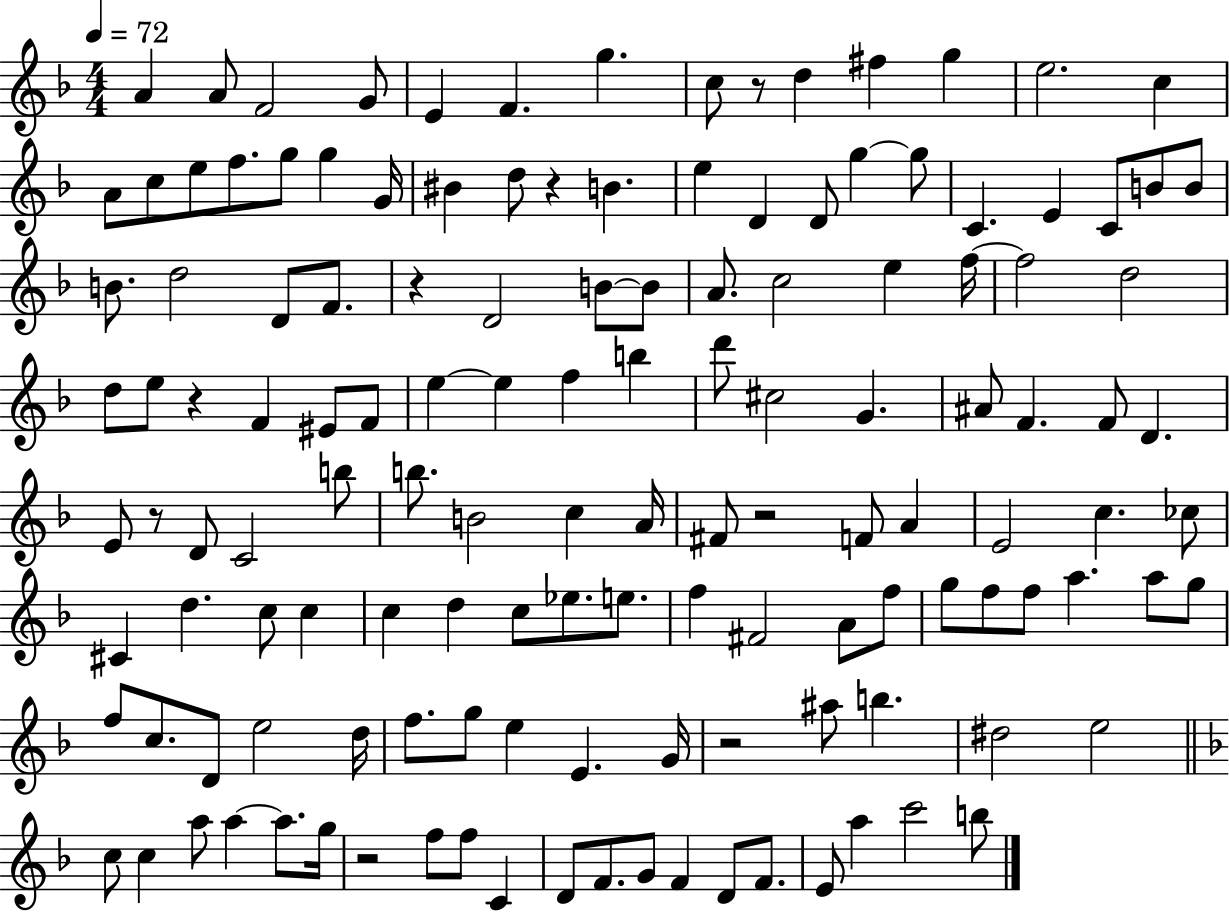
{
  \clef treble
  \numericTimeSignature
  \time 4/4
  \key f \major
  \tempo 4 = 72
  a'4 a'8 f'2 g'8 | e'4 f'4. g''4. | c''8 r8 d''4 fis''4 g''4 | e''2. c''4 | \break a'8 c''8 e''8 f''8. g''8 g''4 g'16 | bis'4 d''8 r4 b'4. | e''4 d'4 d'8 g''4~ g''8 | c'4. e'4 c'8 b'8 b'8 | \break b'8. d''2 d'8 f'8. | r4 d'2 b'8~ b'8 | a'8. c''2 e''4 f''16~ | f''2 d''2 | \break d''8 e''8 r4 f'4 eis'8 f'8 | e''4~ e''4 f''4 b''4 | d'''8 cis''2 g'4. | ais'8 f'4. f'8 d'4. | \break e'8 r8 d'8 c'2 b''8 | b''8. b'2 c''4 a'16 | fis'8 r2 f'8 a'4 | e'2 c''4. ces''8 | \break cis'4 d''4. c''8 c''4 | c''4 d''4 c''8 ees''8. e''8. | f''4 fis'2 a'8 f''8 | g''8 f''8 f''8 a''4. a''8 g''8 | \break f''8 c''8. d'8 e''2 d''16 | f''8. g''8 e''4 e'4. g'16 | r2 ais''8 b''4. | dis''2 e''2 | \break \bar "||" \break \key d \minor c''8 c''4 a''8 a''4~ a''8. g''16 | r2 f''8 f''8 c'4 | d'8 f'8. g'8 f'4 d'8 f'8. | e'8 a''4 c'''2 b''8 | \break \bar "|."
}